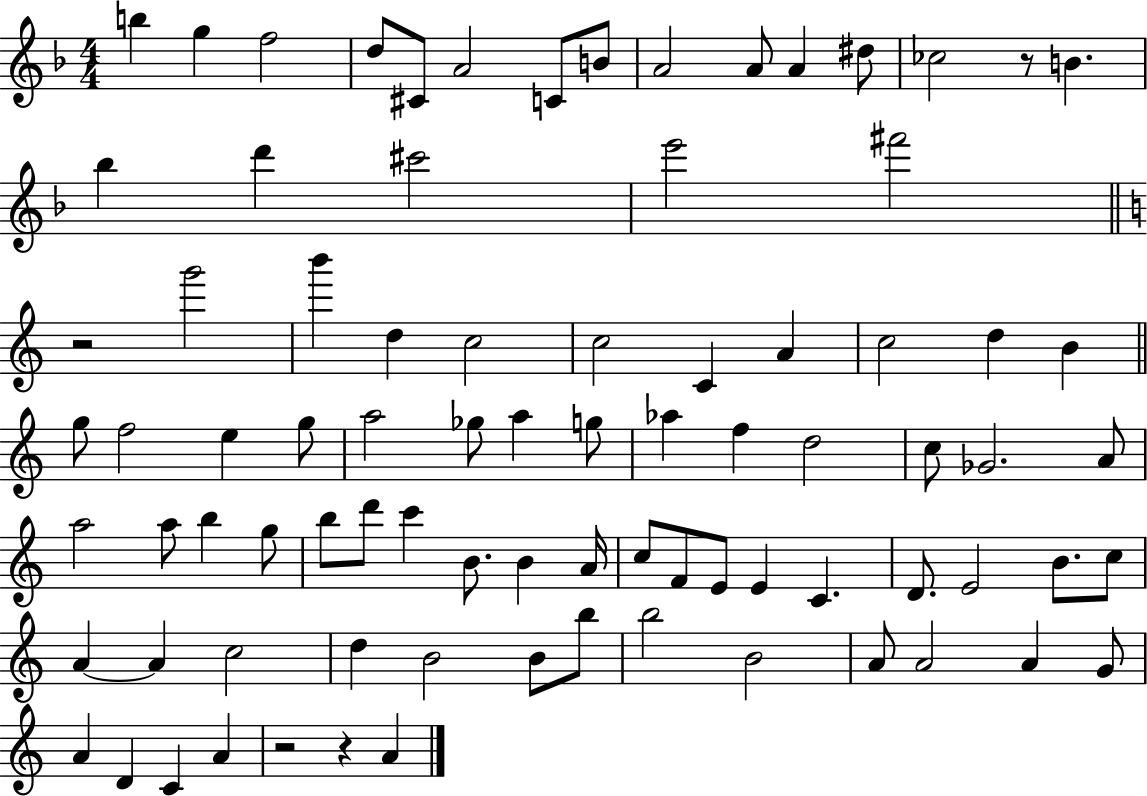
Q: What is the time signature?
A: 4/4